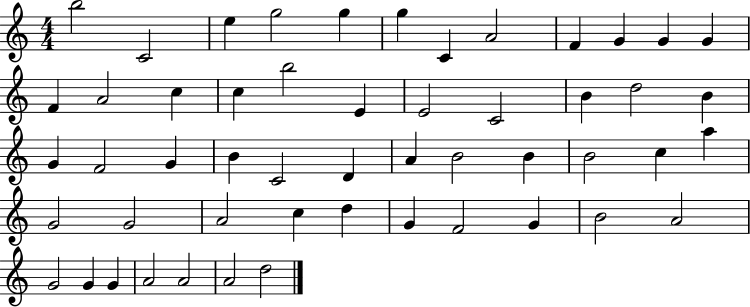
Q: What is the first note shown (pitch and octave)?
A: B5